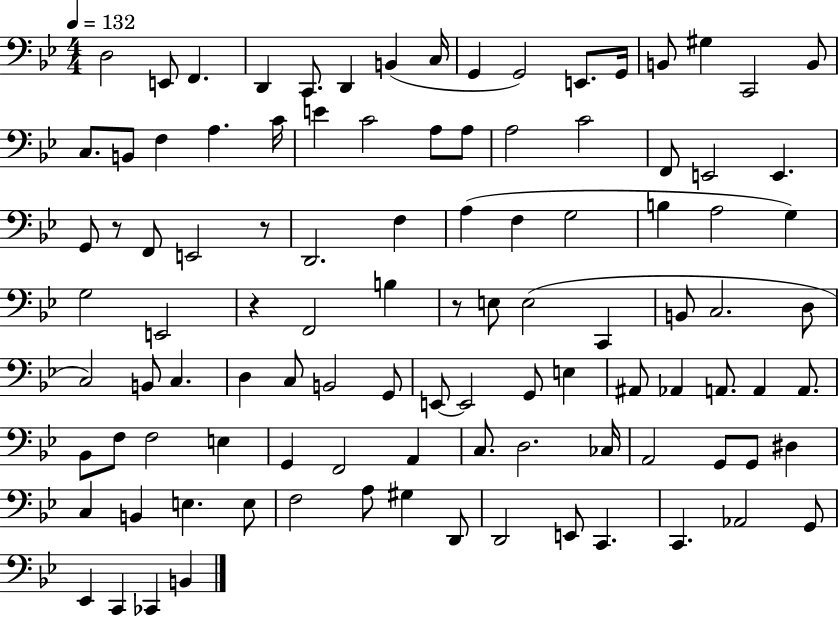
X:1
T:
M:4/4
L:1/8
Q:1/4=132
K:Bb clef=bass
D,4 =E,, F,,3 | D,,2 C,,3/2 D,,2 (=B,,2 C,/2 | G,,2 G,,4) =E,,3/2 G,,/2 | =B,, ^G,2 C,,4 =B,, |
C,3/2 =B,, F,2 A,3 C/2 | =E2 C4 A, A, | A,4 C4 | F,, =E,,4 =E,,3 |
G,, z F,, =E,,4 z | D,,6 F,2 | (A,2 F,2 G,4 | =B,2 A,4 G,2) |
G,4 =E,,4 | z2 F,,4 =B,2 | z =E, (=E,4 C,,2 | =B,, C,6 D, |
C,4) =B,, C,3 | D,2 C, =B,,4 G,, | =E,,- =E,,4 G,, =E,2 | ^A,, _A,,2 =A,,3/2 =A,,2 =A,,3/2 |
B,, F, F,4 =E,2 | G,,2 F,,4 A,,2 | C,3/2 D,6 _C,/2 | A,,4 G,, G,, ^D,2 |
C,2 =B,,2 =E,3 =E, | F,4 A, ^G,2 D,, | D,,4 =E,, C,,3 | C,,3 _A,,4 G,, |
E,,2 C,,2 _C,,2 =B,,2 |]